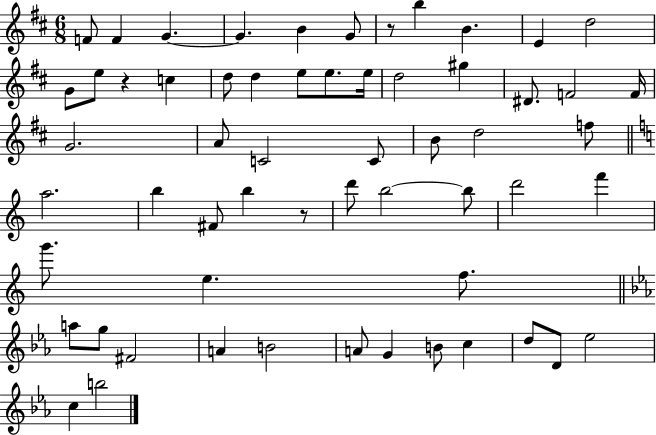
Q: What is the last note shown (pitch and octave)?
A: B5